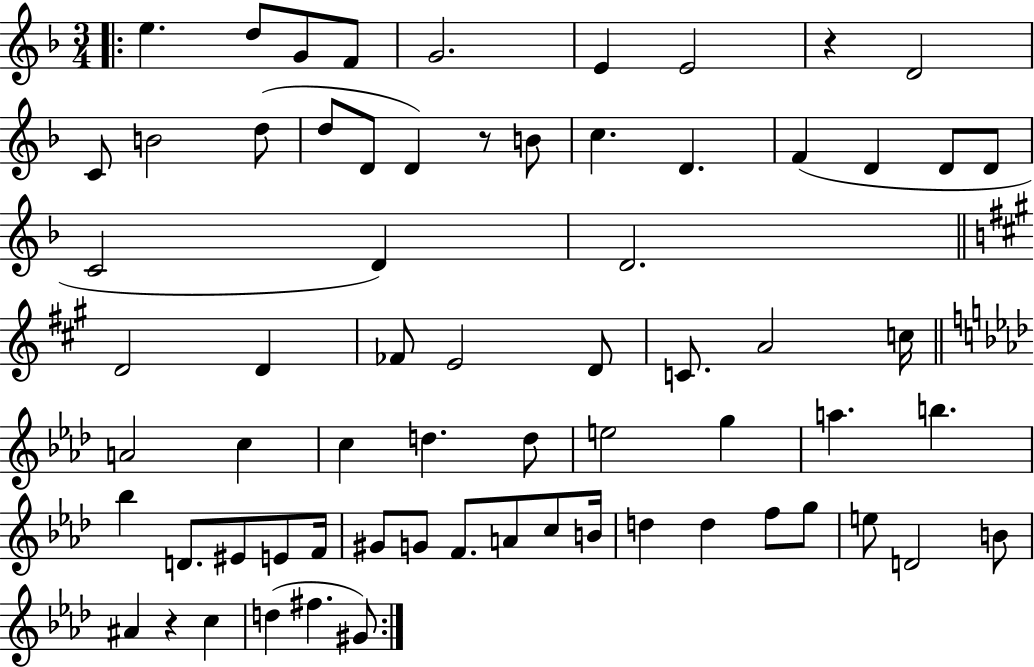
E5/q. D5/e G4/e F4/e G4/h. E4/q E4/h R/q D4/h C4/e B4/h D5/e D5/e D4/e D4/q R/e B4/e C5/q. D4/q. F4/q D4/q D4/e D4/e C4/h D4/q D4/h. D4/h D4/q Fb4/e E4/h D4/e C4/e. A4/h C5/s A4/h C5/q C5/q D5/q. D5/e E5/h G5/q A5/q. B5/q. Bb5/q D4/e. E#4/e E4/e F4/s G#4/e G4/e F4/e. A4/e C5/e B4/s D5/q D5/q F5/e G5/e E5/e D4/h B4/e A#4/q R/q C5/q D5/q F#5/q. G#4/e